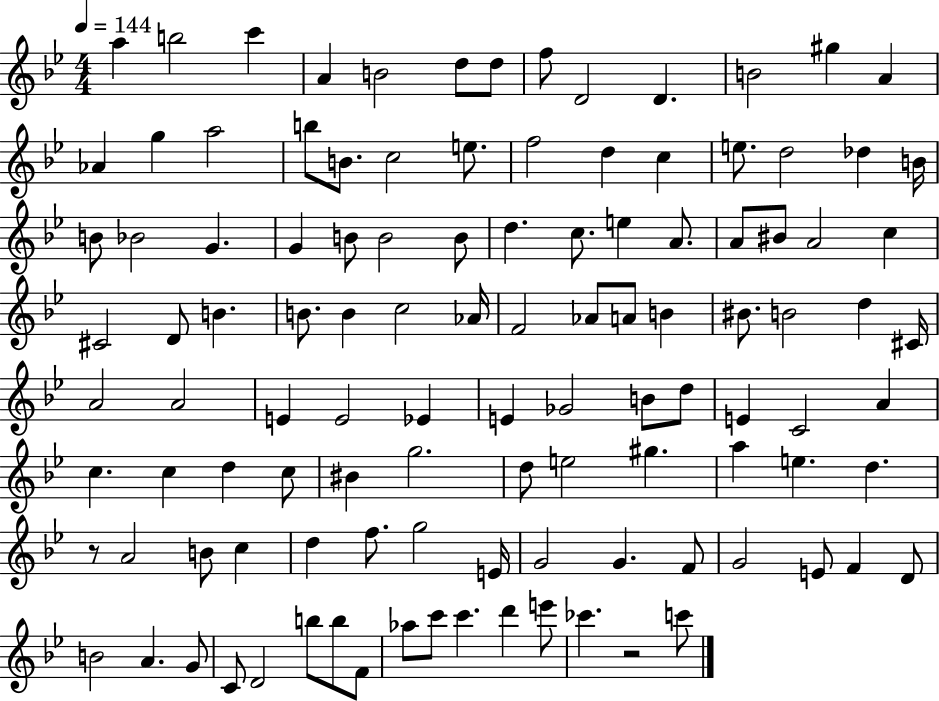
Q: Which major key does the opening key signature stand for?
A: Bb major